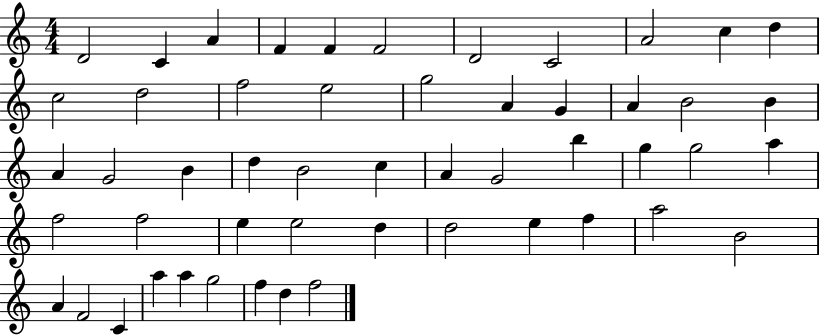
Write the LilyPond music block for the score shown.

{
  \clef treble
  \numericTimeSignature
  \time 4/4
  \key c \major
  d'2 c'4 a'4 | f'4 f'4 f'2 | d'2 c'2 | a'2 c''4 d''4 | \break c''2 d''2 | f''2 e''2 | g''2 a'4 g'4 | a'4 b'2 b'4 | \break a'4 g'2 b'4 | d''4 b'2 c''4 | a'4 g'2 b''4 | g''4 g''2 a''4 | \break f''2 f''2 | e''4 e''2 d''4 | d''2 e''4 f''4 | a''2 b'2 | \break a'4 f'2 c'4 | a''4 a''4 g''2 | f''4 d''4 f''2 | \bar "|."
}